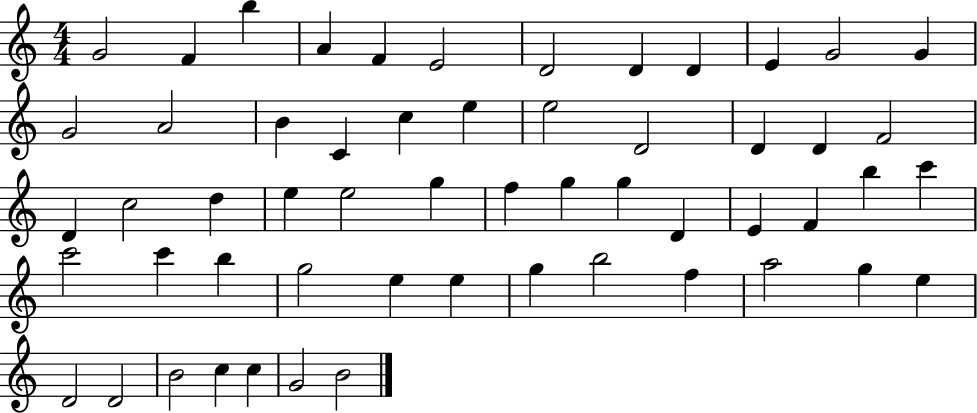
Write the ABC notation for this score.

X:1
T:
M:4/4
L:1/8
K:C
G4 F2 b2 | A2 F2 E4 | D4 D2 D2 | E2 G4 G2 |
G4 A4 | B2 C2 c2 e2 | e4 D4 | D2 D2 F4 |
D2 c4 d2 | e2 e4 g2 | f2 g2 g2 D2 | E2 F2 b2 c'2 |
c'4 c'2 b2 | g4 e2 e2 | g2 b4 f2 | a4 g2 e2 |
D4 D4 | B4 c2 c2 | G4 B4 |]